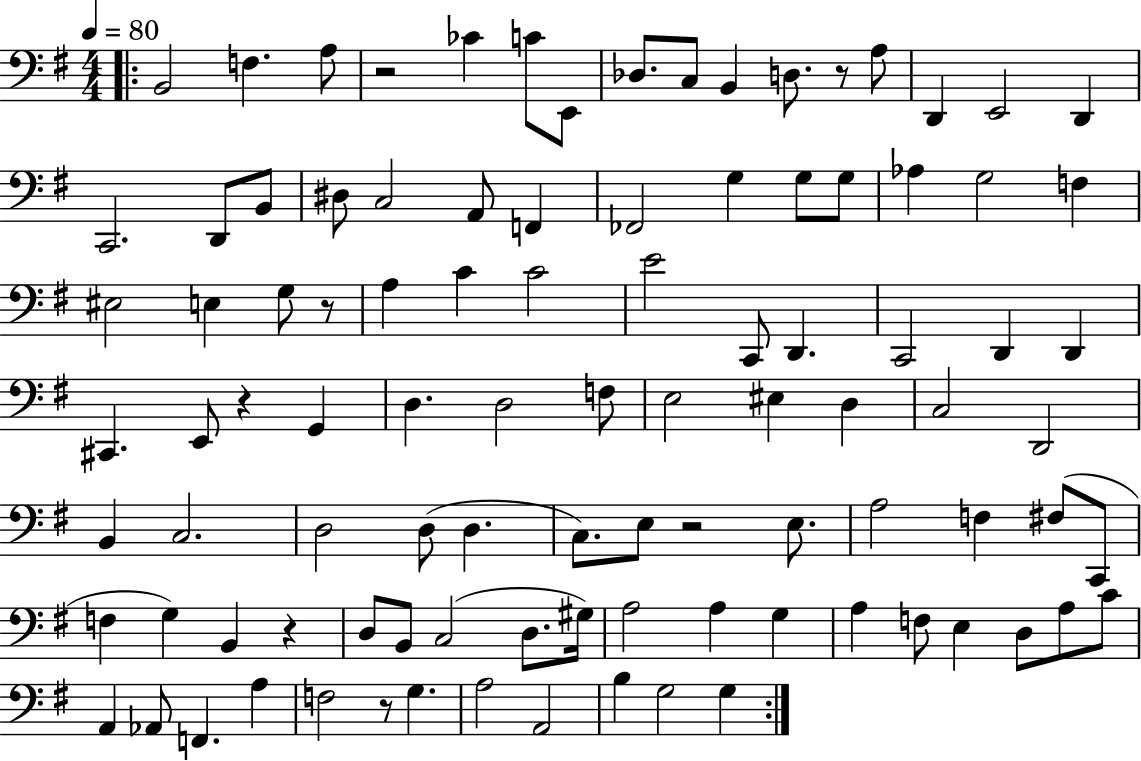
{
  \clef bass
  \numericTimeSignature
  \time 4/4
  \key g \major
  \tempo 4 = 80
  \repeat volta 2 { \bar ".|:" b,2 f4. a8 | r2 ces'4 c'8 e,8 | des8. c8 b,4 d8. r8 a8 | d,4 e,2 d,4 | \break c,2. d,8 b,8 | dis8 c2 a,8 f,4 | fes,2 g4 g8 g8 | aes4 g2 f4 | \break eis2 e4 g8 r8 | a4 c'4 c'2 | e'2 c,8 d,4. | c,2 d,4 d,4 | \break cis,4. e,8 r4 g,4 | d4. d2 f8 | e2 eis4 d4 | c2 d,2 | \break b,4 c2. | d2 d8( d4. | c8.) e8 r2 e8. | a2 f4 fis8( c,8 | \break f4 g4) b,4 r4 | d8 b,8 c2( d8. gis16) | a2 a4 g4 | a4 f8 e4 d8 a8 c'8 | \break a,4 aes,8 f,4. a4 | f2 r8 g4. | a2 a,2 | b4 g2 g4 | \break }
}